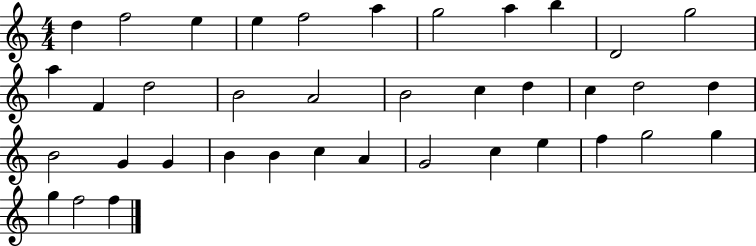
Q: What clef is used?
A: treble